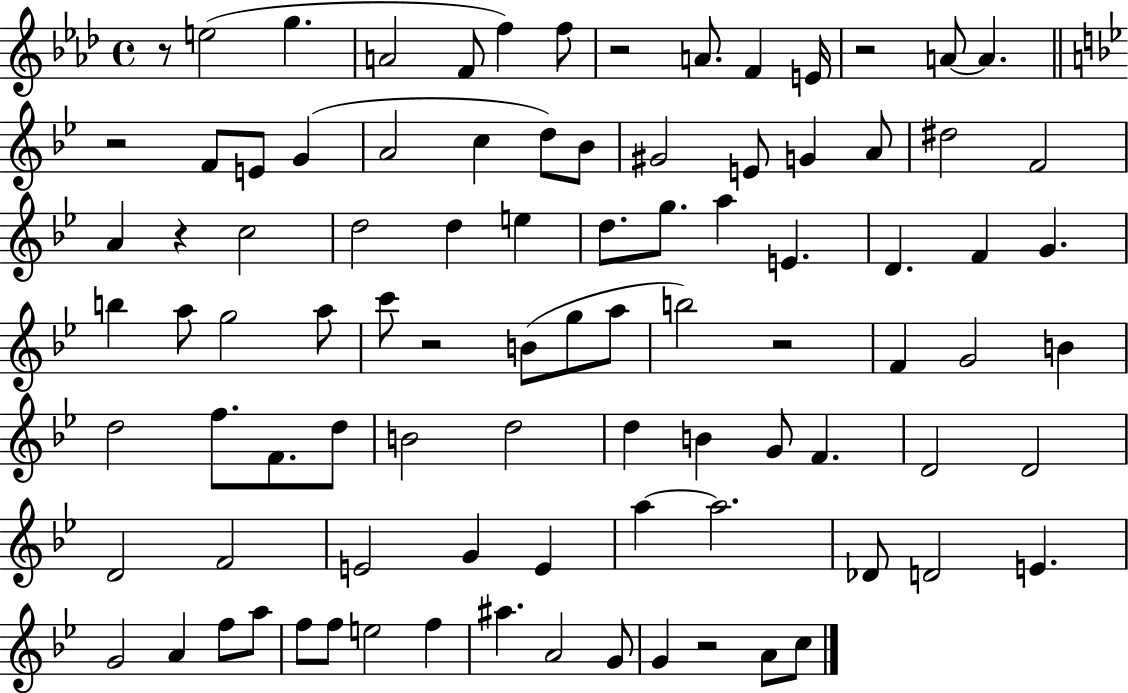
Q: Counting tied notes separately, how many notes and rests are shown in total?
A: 92